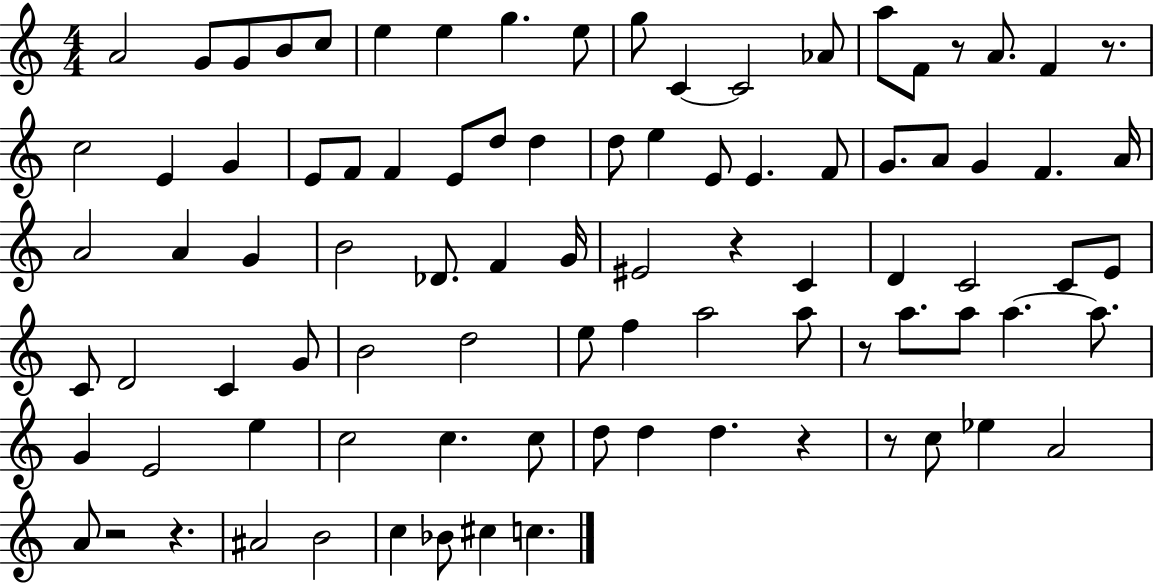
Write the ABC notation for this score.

X:1
T:
M:4/4
L:1/8
K:C
A4 G G B c | e2 e2 g3 e | g C2- C4 _A | a F z A3/2 F2 z3/2 |
c4 E2 G2 | E F F2 E d d2 | d e2 E E3 F | G3/2 A G2 F3 A/2 |
A4 A2 G2 | B4 _D3/2 F2 G/2 | ^E4 z2 C2 | D2 C4 C E |
C D4 C2 G | B4 d4 | e f2 a4 a | z a3/2 a a3- a3/2 |
G2 E4 e2 | c4 c3 c | d d2 d3 z2 | z c _e2 A4 |
A z4 z3 | ^A4 B4 | c2 _B ^c2 =c3 |]